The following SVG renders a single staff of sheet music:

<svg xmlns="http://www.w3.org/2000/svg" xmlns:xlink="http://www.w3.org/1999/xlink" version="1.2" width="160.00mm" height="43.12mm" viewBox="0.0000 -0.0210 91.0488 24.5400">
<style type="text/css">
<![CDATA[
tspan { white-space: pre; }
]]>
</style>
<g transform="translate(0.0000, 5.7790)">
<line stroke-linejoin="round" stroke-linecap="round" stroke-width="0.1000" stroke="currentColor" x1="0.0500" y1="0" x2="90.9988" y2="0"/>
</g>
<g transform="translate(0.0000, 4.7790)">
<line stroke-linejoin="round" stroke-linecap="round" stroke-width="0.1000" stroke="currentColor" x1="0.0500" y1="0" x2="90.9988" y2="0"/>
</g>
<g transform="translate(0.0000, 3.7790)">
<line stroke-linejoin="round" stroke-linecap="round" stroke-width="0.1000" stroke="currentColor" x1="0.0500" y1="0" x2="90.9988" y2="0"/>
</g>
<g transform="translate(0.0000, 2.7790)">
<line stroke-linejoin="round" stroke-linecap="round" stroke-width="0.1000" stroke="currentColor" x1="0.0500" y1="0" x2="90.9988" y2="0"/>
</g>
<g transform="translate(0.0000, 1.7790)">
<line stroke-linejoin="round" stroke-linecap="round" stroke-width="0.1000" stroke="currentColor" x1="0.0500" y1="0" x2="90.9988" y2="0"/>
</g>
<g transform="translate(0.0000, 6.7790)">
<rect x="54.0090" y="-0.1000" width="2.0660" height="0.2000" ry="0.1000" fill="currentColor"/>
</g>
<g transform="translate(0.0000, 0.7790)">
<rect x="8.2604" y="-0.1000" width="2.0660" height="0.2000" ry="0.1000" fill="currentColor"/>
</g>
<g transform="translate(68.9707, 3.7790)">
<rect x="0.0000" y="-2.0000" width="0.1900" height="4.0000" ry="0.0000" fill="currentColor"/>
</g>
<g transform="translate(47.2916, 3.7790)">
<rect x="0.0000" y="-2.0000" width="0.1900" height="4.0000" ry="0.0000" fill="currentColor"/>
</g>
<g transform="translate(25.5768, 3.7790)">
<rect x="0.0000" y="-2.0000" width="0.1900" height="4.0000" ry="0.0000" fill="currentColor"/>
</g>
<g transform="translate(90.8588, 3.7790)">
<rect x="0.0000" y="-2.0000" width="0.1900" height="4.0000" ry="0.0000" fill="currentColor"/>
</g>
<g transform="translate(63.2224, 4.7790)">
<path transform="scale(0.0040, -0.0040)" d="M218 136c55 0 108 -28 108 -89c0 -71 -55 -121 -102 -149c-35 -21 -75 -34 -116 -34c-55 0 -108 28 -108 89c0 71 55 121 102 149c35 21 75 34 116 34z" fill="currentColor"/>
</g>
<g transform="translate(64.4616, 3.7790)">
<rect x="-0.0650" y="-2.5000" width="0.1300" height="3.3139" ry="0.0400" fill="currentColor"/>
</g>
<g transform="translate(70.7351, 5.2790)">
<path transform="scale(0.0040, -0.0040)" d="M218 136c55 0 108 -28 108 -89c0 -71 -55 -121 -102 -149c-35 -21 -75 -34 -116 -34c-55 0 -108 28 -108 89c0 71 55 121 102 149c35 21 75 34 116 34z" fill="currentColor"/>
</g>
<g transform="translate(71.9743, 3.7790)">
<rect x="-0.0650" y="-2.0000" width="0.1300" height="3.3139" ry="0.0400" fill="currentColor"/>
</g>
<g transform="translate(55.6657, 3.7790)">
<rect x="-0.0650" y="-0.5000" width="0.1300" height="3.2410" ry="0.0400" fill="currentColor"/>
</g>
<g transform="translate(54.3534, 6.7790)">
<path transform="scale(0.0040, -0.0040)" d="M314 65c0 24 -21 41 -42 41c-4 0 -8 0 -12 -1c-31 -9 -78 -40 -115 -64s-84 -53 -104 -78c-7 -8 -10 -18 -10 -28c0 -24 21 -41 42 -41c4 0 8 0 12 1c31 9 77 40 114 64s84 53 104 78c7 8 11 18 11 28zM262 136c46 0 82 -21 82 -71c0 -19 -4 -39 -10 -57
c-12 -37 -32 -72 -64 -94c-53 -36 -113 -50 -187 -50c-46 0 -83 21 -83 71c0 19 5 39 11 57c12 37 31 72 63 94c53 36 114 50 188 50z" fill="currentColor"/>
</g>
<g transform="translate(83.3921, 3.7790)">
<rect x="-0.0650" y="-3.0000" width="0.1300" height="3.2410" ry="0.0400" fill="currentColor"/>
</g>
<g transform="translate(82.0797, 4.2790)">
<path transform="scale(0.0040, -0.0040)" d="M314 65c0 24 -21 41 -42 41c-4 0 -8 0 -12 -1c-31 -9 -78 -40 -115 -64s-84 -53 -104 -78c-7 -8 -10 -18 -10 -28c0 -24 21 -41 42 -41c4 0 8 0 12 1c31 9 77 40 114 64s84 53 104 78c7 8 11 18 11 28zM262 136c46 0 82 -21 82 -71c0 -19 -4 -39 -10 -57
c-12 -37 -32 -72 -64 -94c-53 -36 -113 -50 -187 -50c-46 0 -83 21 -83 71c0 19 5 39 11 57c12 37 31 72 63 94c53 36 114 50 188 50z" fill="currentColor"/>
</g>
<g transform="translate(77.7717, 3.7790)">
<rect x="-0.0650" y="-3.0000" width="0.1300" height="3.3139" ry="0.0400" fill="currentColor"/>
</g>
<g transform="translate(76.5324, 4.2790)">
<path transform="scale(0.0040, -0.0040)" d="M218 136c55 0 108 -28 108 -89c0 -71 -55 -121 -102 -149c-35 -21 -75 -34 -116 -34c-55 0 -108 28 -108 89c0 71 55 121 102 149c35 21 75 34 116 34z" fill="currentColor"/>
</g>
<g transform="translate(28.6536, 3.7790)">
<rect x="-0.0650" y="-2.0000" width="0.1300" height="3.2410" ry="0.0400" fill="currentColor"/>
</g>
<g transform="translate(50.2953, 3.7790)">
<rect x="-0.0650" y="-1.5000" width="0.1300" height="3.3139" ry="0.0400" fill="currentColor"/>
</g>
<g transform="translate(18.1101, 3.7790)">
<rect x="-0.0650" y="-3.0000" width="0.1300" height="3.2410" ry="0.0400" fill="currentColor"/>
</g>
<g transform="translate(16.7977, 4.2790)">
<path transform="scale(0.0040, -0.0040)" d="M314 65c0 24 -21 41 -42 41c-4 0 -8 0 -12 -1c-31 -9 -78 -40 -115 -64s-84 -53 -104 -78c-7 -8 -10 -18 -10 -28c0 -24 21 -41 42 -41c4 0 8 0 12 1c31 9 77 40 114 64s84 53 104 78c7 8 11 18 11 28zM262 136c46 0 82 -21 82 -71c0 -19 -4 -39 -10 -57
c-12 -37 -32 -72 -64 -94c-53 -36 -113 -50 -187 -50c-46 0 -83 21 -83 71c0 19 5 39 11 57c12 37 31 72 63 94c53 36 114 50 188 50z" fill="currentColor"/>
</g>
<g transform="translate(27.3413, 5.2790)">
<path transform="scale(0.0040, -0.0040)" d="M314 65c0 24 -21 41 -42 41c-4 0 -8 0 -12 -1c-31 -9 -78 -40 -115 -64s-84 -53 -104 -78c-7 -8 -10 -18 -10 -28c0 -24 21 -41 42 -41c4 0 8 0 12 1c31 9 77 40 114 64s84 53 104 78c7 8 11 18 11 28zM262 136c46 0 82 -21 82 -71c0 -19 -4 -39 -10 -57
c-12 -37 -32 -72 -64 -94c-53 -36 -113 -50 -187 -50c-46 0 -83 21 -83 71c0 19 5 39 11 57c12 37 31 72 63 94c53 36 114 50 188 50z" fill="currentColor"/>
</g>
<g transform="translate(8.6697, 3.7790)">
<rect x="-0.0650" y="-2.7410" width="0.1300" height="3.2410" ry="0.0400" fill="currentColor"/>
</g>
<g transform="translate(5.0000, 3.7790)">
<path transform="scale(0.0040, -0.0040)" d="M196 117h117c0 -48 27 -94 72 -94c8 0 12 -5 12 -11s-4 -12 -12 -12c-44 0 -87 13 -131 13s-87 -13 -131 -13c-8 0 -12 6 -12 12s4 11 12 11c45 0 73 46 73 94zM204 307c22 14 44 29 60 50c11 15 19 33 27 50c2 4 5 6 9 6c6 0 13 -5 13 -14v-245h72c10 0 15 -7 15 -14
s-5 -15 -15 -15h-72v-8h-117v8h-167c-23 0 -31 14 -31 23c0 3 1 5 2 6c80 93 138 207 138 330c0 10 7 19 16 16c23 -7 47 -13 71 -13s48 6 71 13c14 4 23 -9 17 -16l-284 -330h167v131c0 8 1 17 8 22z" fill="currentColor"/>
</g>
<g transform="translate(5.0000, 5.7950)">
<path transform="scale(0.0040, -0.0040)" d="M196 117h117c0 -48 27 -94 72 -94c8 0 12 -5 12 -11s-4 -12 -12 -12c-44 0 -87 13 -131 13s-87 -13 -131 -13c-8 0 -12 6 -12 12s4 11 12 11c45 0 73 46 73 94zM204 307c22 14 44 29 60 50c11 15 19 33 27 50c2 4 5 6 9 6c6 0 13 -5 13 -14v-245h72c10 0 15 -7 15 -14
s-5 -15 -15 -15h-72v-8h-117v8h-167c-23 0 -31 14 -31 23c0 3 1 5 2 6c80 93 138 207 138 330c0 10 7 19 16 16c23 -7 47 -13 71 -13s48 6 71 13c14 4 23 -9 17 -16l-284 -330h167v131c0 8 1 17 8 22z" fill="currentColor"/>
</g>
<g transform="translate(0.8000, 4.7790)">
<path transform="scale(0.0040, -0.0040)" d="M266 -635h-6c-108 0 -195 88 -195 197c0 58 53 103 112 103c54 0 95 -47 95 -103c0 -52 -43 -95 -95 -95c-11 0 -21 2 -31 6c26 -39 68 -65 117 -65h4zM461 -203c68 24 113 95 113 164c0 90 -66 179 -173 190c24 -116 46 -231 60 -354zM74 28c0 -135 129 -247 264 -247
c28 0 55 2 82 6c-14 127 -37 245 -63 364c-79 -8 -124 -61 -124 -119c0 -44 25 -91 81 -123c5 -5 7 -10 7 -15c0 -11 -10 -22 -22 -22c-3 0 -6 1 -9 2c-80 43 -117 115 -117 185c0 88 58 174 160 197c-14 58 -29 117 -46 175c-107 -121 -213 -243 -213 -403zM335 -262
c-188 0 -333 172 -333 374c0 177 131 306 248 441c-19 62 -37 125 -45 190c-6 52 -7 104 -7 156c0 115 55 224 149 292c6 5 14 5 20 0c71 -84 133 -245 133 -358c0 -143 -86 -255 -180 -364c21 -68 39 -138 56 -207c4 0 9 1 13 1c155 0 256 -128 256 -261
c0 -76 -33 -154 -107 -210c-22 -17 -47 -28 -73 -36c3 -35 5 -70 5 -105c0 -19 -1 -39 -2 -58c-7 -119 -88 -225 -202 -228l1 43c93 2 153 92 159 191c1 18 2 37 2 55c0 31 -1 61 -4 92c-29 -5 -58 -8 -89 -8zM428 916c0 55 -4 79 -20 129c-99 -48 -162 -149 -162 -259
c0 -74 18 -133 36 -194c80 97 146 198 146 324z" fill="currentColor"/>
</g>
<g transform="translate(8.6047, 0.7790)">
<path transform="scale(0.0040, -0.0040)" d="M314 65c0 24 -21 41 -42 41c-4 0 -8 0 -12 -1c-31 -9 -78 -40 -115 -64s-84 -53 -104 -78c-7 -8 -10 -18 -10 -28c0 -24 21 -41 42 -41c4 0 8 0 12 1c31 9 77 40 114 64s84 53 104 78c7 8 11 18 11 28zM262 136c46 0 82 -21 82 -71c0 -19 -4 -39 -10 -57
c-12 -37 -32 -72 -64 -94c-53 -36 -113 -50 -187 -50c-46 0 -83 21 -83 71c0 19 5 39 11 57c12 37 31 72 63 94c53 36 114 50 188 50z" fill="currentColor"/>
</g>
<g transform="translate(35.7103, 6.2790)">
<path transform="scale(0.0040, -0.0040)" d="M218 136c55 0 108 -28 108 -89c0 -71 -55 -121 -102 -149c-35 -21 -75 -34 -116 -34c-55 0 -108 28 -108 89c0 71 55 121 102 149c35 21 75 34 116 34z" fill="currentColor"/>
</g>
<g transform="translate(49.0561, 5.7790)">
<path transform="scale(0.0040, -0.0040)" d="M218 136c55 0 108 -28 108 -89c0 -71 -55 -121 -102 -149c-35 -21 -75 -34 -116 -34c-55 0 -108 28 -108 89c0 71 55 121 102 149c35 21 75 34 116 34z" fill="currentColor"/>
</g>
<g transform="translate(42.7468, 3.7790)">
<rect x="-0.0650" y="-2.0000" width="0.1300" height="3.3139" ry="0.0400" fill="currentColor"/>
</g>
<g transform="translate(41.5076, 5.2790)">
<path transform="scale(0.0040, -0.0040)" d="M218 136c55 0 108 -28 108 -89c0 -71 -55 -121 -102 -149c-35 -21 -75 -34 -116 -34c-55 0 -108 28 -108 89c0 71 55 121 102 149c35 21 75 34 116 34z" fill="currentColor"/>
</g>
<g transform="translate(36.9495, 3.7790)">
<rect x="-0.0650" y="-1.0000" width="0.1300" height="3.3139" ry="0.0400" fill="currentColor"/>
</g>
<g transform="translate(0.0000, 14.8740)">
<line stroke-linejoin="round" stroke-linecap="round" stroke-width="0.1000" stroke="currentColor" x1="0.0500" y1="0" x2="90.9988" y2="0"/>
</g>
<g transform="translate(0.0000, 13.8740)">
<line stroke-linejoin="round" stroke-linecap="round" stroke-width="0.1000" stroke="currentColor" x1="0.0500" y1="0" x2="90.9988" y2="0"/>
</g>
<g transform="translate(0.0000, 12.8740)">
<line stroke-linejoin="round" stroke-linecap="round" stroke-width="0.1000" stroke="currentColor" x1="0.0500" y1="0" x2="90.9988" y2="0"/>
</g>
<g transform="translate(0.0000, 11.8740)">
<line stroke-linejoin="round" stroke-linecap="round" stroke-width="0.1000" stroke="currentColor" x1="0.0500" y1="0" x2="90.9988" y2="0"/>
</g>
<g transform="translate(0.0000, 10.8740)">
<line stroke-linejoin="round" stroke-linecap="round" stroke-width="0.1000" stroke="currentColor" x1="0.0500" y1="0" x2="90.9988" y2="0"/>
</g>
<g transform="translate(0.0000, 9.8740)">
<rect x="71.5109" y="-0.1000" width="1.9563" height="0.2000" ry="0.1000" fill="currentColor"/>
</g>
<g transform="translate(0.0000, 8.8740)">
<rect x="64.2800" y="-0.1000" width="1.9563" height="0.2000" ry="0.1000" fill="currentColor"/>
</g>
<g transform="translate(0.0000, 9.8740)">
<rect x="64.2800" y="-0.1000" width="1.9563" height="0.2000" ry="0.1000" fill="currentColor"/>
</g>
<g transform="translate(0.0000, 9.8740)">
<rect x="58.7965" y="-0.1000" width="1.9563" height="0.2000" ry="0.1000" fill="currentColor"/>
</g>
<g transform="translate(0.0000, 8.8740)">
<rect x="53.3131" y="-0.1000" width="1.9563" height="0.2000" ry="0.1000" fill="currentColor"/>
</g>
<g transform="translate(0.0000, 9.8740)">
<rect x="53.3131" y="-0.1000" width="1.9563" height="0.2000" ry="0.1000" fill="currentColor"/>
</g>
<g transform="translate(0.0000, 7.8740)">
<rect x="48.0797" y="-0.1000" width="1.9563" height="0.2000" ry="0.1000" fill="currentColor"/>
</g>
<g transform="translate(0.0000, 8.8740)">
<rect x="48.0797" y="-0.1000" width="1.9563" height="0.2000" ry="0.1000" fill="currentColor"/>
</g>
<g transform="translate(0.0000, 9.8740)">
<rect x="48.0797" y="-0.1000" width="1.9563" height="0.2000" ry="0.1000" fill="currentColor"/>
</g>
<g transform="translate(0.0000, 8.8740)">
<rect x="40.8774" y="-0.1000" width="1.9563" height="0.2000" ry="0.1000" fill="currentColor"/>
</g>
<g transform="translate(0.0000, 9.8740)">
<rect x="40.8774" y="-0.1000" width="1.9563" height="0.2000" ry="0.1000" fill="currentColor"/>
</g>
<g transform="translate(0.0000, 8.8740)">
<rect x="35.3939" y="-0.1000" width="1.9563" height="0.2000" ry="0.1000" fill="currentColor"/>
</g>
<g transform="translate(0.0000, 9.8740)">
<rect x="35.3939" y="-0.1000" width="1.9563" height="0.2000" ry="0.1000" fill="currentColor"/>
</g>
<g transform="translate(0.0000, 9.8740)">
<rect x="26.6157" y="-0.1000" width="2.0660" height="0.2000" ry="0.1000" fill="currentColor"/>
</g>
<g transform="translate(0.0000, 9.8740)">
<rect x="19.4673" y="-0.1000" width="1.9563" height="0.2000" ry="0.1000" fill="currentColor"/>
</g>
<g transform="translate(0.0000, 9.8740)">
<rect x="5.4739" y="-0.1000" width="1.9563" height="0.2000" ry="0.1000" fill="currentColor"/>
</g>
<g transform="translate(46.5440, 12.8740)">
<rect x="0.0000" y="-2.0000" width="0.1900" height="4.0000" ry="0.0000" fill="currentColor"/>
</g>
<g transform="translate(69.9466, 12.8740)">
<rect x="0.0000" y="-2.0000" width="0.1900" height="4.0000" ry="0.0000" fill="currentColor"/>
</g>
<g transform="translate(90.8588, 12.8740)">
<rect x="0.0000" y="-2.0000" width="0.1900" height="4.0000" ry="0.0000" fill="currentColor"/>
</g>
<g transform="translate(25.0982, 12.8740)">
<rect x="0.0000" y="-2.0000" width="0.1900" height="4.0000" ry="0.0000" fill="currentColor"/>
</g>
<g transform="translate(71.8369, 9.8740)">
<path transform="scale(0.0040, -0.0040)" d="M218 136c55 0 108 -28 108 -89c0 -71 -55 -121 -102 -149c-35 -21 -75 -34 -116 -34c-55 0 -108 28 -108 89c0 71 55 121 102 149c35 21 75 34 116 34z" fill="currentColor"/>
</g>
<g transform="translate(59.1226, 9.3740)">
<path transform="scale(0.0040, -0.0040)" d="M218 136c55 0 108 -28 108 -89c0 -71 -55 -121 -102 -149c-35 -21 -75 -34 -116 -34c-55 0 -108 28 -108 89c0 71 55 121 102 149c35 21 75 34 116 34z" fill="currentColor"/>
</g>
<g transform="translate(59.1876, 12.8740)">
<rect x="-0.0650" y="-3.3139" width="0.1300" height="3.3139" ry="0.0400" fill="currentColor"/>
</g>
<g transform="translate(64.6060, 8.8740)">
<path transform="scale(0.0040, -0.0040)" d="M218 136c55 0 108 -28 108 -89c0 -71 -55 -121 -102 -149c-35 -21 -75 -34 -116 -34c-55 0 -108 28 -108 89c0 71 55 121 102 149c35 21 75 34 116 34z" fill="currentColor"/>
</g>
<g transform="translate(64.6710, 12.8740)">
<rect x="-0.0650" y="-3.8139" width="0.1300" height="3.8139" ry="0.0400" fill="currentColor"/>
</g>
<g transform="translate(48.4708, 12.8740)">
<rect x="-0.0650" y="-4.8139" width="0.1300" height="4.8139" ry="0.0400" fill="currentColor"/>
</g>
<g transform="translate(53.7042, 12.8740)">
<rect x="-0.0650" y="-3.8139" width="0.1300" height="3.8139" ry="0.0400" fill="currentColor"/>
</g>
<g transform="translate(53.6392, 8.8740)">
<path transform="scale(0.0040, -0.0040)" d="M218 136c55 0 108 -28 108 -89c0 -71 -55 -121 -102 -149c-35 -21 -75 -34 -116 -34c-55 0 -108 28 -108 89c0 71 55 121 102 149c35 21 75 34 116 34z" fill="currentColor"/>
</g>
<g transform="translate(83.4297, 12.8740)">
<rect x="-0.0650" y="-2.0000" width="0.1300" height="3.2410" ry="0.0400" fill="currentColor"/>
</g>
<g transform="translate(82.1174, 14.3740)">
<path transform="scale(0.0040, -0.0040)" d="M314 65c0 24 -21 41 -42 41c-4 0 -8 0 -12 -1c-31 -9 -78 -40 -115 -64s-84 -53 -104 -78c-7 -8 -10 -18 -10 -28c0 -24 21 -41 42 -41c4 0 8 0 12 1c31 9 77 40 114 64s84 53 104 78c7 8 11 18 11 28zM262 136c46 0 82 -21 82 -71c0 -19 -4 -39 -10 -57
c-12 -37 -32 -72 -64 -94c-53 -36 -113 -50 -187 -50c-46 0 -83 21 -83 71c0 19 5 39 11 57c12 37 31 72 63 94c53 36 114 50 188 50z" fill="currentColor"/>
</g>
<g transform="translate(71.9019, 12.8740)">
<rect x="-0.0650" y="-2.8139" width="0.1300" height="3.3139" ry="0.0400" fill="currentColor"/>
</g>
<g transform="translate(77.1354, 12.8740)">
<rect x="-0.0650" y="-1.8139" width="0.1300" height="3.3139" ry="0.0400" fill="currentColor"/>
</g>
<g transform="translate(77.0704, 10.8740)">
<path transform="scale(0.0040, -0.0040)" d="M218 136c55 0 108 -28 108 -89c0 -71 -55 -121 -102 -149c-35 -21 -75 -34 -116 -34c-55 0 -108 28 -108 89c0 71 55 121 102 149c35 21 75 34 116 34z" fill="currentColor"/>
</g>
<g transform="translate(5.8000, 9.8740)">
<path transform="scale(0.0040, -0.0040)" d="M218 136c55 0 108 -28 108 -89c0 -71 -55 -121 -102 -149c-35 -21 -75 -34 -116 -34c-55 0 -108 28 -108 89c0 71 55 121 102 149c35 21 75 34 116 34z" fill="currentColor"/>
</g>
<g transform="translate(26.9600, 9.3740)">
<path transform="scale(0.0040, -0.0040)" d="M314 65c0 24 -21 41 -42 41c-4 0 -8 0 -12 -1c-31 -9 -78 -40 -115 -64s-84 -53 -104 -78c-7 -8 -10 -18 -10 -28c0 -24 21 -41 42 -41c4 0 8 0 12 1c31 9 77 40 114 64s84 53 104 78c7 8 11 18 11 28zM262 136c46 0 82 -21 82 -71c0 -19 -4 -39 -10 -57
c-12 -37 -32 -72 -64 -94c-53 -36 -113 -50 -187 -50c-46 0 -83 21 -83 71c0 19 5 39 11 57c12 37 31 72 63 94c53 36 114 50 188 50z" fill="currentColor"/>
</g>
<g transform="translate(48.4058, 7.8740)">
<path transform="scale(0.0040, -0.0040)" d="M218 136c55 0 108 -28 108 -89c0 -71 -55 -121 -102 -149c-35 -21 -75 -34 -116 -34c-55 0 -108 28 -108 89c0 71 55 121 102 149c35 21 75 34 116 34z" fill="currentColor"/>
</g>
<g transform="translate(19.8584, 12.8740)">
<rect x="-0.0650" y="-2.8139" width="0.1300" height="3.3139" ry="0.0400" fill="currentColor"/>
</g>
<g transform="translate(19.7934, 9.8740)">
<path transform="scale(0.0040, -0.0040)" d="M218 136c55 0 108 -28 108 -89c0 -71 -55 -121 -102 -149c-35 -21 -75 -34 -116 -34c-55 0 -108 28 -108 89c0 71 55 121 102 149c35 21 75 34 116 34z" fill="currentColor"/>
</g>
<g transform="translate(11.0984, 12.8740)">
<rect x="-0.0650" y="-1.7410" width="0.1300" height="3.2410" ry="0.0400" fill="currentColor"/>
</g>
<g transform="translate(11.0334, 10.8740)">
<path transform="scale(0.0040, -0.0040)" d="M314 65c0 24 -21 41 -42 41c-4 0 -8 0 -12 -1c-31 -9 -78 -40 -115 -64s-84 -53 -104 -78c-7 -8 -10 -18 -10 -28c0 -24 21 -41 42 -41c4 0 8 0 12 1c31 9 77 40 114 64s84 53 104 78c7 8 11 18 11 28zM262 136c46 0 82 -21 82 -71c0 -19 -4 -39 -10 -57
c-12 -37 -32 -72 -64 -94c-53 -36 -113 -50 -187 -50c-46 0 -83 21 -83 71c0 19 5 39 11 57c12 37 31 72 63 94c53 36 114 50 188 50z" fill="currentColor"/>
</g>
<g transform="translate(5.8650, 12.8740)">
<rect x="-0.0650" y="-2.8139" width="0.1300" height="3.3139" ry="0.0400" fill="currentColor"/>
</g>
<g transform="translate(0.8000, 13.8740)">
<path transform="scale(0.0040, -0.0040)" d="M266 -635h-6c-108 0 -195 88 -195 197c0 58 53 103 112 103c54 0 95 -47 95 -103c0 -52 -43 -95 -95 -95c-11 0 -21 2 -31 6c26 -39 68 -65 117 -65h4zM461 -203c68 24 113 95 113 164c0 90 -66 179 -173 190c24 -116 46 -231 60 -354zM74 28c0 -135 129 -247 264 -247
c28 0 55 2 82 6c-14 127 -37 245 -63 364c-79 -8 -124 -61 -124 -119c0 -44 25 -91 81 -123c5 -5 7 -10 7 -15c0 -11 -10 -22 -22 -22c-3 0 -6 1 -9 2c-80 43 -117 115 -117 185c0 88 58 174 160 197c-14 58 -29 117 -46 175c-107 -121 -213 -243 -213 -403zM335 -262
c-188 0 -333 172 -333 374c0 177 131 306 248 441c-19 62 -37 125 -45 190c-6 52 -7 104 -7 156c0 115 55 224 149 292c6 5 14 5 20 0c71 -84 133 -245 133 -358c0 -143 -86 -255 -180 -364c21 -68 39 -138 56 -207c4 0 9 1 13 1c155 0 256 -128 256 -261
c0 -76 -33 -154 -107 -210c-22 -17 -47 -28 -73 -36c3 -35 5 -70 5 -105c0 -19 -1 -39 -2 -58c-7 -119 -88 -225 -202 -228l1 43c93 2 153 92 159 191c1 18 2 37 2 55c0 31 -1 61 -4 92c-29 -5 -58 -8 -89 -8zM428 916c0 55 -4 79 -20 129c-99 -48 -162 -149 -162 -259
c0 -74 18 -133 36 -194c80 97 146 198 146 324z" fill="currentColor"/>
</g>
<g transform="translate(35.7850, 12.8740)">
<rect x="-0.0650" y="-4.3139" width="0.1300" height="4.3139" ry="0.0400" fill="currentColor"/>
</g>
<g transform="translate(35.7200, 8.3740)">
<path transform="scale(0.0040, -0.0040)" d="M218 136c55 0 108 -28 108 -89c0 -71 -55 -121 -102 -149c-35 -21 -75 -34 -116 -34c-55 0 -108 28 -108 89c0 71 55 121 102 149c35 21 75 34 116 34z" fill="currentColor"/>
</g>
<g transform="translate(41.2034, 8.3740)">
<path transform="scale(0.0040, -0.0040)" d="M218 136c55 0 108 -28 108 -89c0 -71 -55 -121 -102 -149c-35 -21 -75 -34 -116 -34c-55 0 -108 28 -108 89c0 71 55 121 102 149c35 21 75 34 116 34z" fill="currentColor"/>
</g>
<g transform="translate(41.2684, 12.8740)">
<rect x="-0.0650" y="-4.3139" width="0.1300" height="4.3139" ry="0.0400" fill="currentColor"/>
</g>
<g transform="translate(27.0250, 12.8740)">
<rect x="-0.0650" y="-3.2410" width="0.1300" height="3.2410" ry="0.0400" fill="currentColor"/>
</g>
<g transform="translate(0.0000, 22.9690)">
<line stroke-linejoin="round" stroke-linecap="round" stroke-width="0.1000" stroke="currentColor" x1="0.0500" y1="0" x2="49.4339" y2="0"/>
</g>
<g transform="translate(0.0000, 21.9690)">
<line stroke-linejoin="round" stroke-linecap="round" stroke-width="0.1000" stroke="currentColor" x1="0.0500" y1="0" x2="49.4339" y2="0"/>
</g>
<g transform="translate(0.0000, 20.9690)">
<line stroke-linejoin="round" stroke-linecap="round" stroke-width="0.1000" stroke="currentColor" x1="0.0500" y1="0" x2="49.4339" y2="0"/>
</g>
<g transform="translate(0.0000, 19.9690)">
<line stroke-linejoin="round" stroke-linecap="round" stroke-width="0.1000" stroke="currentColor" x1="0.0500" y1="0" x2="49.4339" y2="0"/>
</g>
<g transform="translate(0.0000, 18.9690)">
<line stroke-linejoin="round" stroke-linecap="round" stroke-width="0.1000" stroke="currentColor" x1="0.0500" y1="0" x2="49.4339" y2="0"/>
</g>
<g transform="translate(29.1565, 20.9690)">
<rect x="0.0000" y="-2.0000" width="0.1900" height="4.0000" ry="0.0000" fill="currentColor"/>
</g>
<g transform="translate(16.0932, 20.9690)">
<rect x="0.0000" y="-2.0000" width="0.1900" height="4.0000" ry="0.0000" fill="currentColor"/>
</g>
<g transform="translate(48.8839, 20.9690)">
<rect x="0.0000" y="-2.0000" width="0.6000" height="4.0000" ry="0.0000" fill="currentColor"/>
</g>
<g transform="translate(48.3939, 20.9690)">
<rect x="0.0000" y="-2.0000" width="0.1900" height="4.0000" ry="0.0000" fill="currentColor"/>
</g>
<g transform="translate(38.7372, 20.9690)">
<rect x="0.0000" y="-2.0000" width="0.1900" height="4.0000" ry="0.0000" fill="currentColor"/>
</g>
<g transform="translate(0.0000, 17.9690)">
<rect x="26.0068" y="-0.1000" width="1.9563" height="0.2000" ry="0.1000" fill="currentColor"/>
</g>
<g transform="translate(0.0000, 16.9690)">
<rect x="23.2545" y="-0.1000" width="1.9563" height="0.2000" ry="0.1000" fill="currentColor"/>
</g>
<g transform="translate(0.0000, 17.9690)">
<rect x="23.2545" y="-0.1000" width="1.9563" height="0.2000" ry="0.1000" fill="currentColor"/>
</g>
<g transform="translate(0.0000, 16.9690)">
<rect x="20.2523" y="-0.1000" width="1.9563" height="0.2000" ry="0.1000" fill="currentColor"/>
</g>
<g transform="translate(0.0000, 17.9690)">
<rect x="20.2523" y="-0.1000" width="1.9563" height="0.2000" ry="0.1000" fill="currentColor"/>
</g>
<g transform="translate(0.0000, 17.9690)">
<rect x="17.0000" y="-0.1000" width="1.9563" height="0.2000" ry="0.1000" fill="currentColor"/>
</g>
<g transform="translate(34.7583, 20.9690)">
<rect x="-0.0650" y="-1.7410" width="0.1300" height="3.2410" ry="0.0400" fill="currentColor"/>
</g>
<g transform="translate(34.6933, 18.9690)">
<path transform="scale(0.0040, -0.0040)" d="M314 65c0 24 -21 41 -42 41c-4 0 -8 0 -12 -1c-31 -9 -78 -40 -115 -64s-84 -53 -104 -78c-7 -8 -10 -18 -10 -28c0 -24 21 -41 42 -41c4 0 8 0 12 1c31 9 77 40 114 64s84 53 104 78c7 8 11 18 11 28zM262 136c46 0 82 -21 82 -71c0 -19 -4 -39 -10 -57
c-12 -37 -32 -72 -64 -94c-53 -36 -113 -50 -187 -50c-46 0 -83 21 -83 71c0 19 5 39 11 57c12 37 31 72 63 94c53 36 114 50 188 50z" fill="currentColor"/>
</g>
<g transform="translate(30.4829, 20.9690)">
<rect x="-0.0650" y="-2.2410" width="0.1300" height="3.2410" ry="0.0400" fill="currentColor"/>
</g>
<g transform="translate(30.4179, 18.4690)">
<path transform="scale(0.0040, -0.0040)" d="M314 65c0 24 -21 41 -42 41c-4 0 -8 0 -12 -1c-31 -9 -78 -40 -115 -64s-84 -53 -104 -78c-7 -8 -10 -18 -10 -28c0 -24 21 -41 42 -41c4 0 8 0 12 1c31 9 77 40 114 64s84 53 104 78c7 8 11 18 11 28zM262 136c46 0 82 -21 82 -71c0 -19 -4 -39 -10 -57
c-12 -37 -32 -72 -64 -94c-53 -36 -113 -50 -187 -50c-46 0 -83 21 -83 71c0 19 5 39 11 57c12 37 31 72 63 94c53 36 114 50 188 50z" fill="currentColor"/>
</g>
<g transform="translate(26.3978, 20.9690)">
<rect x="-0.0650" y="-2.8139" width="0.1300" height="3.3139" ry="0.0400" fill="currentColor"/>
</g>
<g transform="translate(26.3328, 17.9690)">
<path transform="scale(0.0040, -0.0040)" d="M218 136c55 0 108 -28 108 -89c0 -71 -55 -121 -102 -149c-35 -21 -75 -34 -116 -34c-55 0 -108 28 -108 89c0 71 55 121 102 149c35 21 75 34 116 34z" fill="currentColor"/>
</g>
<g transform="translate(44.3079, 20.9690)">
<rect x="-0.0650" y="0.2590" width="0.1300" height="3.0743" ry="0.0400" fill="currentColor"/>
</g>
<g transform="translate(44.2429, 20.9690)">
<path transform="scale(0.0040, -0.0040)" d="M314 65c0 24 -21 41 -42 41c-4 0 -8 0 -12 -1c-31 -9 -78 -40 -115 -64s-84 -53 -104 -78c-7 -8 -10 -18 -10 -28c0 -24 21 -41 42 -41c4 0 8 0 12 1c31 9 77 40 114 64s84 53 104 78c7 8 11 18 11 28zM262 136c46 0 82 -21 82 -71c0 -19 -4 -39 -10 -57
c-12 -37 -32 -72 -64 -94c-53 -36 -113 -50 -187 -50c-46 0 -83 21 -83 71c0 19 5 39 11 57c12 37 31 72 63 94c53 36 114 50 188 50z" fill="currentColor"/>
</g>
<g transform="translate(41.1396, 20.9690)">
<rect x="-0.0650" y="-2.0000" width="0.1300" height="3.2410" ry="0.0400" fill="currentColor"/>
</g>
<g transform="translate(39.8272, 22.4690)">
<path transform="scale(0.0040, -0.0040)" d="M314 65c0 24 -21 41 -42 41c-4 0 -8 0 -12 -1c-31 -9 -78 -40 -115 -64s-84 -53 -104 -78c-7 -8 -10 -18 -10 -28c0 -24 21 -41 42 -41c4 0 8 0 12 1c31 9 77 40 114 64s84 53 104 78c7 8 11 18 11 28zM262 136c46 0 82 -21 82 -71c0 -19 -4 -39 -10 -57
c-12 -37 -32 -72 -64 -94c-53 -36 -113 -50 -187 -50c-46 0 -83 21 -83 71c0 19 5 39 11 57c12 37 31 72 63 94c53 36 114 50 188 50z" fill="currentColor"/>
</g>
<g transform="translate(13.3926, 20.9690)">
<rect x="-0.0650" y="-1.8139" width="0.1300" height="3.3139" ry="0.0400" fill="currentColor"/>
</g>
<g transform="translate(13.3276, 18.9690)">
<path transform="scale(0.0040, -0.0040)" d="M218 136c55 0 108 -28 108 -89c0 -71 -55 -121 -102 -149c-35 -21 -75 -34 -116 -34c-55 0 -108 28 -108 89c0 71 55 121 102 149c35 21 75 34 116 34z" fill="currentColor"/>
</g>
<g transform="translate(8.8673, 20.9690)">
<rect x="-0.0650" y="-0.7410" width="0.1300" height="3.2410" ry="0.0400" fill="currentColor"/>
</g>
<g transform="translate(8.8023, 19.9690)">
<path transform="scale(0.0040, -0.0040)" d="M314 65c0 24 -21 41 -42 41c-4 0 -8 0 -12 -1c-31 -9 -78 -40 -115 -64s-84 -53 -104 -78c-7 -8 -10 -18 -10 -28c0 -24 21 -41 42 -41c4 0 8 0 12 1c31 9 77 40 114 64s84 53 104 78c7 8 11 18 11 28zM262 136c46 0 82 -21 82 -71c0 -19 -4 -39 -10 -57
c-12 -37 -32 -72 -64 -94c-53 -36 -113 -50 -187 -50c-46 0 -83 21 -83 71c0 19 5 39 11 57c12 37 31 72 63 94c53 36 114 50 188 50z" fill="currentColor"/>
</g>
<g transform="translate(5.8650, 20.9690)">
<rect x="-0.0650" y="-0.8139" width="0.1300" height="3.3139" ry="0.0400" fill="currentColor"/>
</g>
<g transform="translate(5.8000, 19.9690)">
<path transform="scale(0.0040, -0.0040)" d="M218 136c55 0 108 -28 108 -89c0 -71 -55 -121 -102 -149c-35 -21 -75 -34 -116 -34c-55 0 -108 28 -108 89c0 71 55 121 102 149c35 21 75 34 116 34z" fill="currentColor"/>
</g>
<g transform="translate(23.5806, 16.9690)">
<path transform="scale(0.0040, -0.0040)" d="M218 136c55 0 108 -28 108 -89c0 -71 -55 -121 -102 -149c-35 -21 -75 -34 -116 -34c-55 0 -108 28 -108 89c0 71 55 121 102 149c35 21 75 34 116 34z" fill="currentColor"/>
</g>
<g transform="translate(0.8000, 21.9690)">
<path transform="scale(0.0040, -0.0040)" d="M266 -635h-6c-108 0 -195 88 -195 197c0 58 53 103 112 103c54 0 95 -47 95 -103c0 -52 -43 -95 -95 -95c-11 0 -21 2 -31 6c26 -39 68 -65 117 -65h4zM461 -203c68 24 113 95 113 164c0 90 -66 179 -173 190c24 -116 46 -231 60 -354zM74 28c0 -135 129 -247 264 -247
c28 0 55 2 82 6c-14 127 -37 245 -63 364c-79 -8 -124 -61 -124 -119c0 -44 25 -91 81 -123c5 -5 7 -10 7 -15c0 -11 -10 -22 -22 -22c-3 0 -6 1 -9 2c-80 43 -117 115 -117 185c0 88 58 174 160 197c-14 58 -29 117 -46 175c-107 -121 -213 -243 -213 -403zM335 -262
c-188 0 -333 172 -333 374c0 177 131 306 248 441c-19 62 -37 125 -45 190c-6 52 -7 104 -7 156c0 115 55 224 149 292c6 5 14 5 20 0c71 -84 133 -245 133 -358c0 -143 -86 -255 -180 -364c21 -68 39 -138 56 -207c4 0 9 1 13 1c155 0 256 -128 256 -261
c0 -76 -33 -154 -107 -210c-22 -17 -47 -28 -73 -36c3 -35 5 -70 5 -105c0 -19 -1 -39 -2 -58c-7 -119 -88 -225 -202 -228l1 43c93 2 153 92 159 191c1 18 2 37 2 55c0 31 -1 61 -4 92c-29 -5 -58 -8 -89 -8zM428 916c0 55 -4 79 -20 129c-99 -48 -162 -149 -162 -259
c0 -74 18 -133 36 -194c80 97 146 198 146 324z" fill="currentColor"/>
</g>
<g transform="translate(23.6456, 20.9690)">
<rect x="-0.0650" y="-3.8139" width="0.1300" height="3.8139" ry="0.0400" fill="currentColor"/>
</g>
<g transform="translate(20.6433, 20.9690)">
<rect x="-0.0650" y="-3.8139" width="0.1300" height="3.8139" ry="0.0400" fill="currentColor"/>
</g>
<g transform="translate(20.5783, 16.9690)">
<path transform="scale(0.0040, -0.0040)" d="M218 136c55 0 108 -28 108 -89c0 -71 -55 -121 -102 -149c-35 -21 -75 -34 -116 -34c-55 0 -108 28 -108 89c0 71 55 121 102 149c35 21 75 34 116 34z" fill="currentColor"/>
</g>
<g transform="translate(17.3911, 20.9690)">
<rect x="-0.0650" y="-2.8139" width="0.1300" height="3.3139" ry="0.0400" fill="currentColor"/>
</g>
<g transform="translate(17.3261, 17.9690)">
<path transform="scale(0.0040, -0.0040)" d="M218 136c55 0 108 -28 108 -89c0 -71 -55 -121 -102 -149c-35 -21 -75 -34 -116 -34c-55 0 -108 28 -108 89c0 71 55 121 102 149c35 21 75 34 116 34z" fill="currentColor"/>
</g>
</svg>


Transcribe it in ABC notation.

X:1
T:
M:4/4
L:1/8
K:C
a4 A4 | F4 D2 F2 | E2 C4 G2 | F2 A2 A4 |
a2 f4 a2 | b4 d'2 d'2 | e'2 c'2 b2 c'2 | a2 f2 F4 |
d2 d4 f2 | a2 c'2 c'2 a2 | g4 f4 | F4 B4 |]